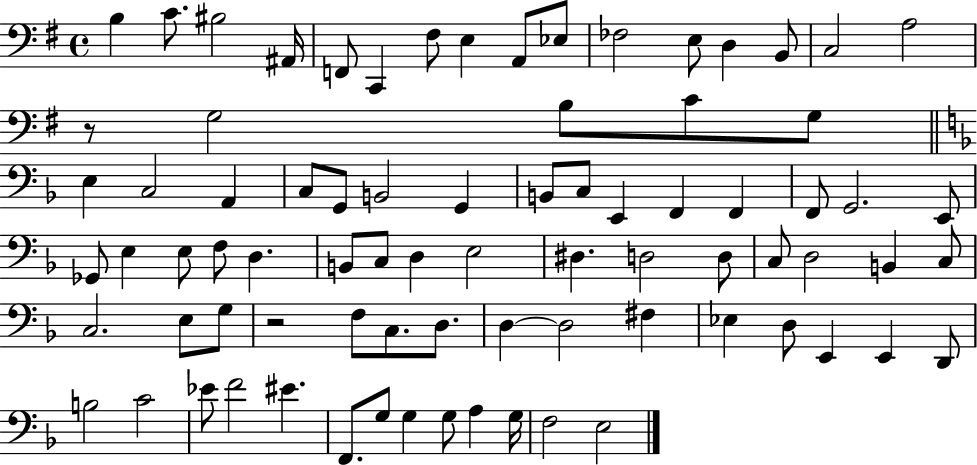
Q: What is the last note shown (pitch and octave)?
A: E3